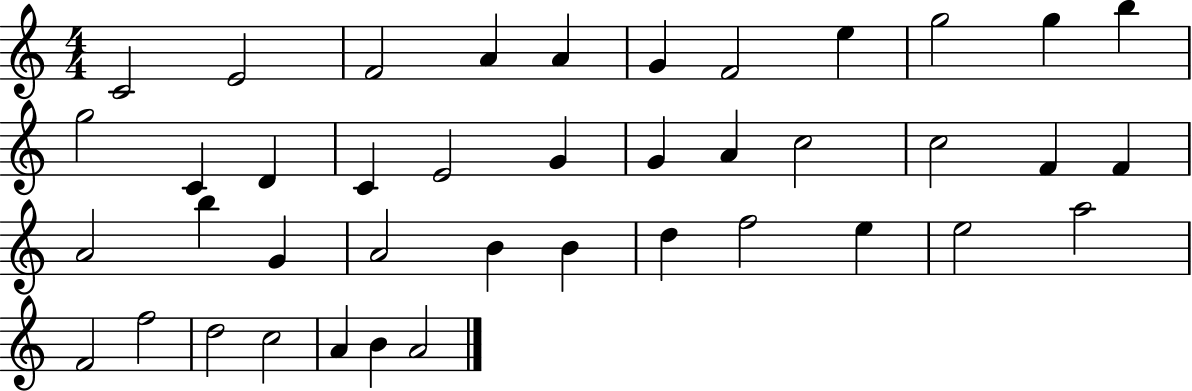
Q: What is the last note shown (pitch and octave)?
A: A4